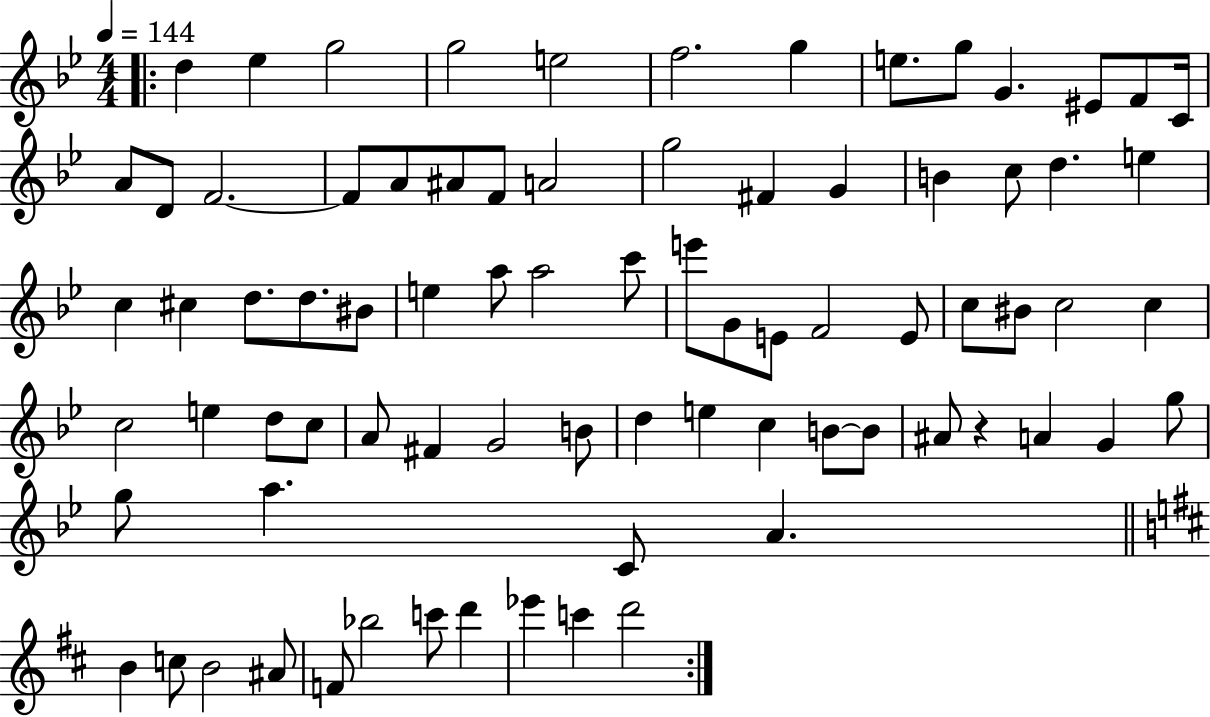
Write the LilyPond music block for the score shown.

{
  \clef treble
  \numericTimeSignature
  \time 4/4
  \key bes \major
  \tempo 4 = 144
  \repeat volta 2 { \bar ".|:" d''4 ees''4 g''2 | g''2 e''2 | f''2. g''4 | e''8. g''8 g'4. eis'8 f'8 c'16 | \break a'8 d'8 f'2.~ | f'8 a'8 ais'8 f'8 a'2 | g''2 fis'4 g'4 | b'4 c''8 d''4. e''4 | \break c''4 cis''4 d''8. d''8. bis'8 | e''4 a''8 a''2 c'''8 | e'''8 g'8 e'8 f'2 e'8 | c''8 bis'8 c''2 c''4 | \break c''2 e''4 d''8 c''8 | a'8 fis'4 g'2 b'8 | d''4 e''4 c''4 b'8~ b'8 | ais'8 r4 a'4 g'4 g''8 | \break g''8 a''4. c'8 a'4. | \bar "||" \break \key d \major b'4 c''8 b'2 ais'8 | f'8 bes''2 c'''8 d'''4 | ees'''4 c'''4 d'''2 | }
}